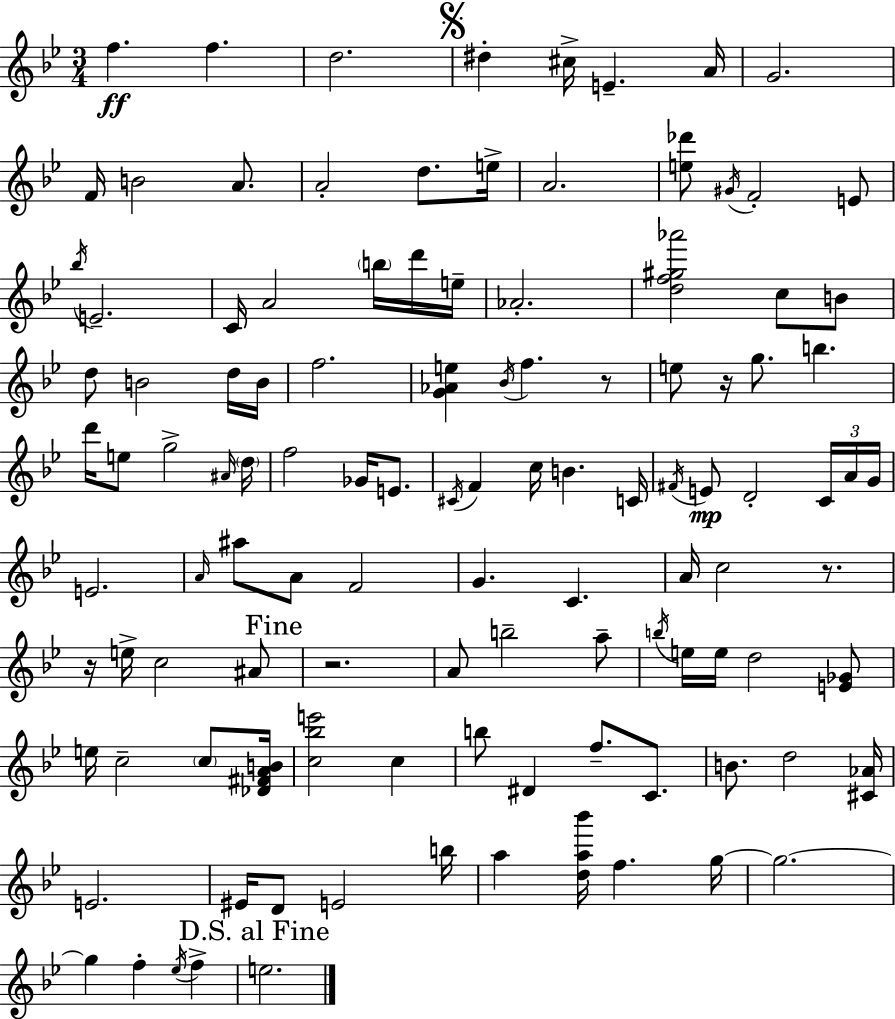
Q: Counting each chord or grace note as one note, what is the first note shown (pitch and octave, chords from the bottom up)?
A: F5